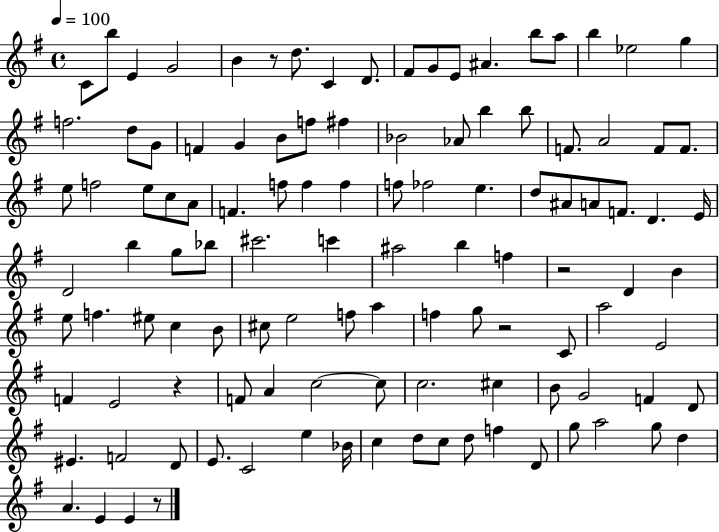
{
  \clef treble
  \time 4/4
  \defaultTimeSignature
  \key g \major
  \tempo 4 = 100
  c'8 b''8 e'4 g'2 | b'4 r8 d''8. c'4 d'8. | fis'8 g'8 e'8 ais'4. b''8 a''8 | b''4 ees''2 g''4 | \break f''2. d''8 g'8 | f'4 g'4 b'8 f''8 fis''4 | bes'2 aes'8 b''4 b''8 | f'8. a'2 f'8 f'8. | \break e''8 f''2 e''8 c''8 a'8 | f'4. f''8 f''4 f''4 | f''8 fes''2 e''4. | d''8 ais'8 a'8 f'8. d'4. e'16 | \break d'2 b''4 g''8 bes''8 | cis'''2. c'''4 | ais''2 b''4 f''4 | r2 d'4 b'4 | \break e''8 f''4. eis''8 c''4 b'8 | cis''8 e''2 f''8 a''4 | f''4 g''8 r2 c'8 | a''2 e'2 | \break f'4 e'2 r4 | f'8 a'4 c''2~ c''8 | c''2. cis''4 | b'8 g'2 f'4 d'8 | \break eis'4. f'2 d'8 | e'8. c'2 e''4 bes'16 | c''4 d''8 c''8 d''8 f''4 d'8 | g''8 a''2 g''8 d''4 | \break a'4. e'4 e'4 r8 | \bar "|."
}